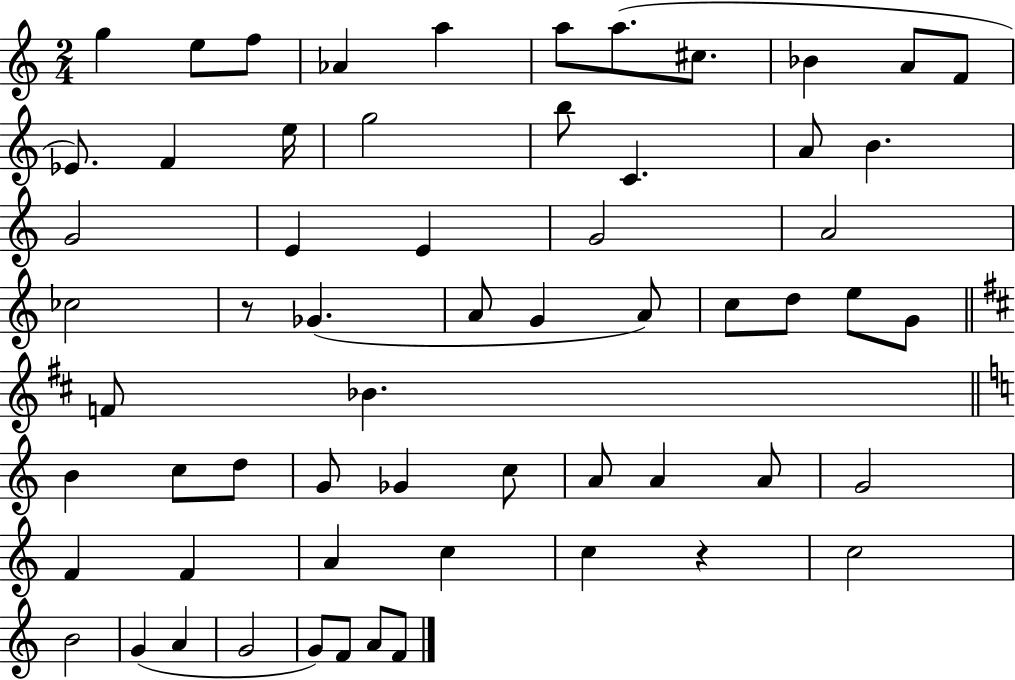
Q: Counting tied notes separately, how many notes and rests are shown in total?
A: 61